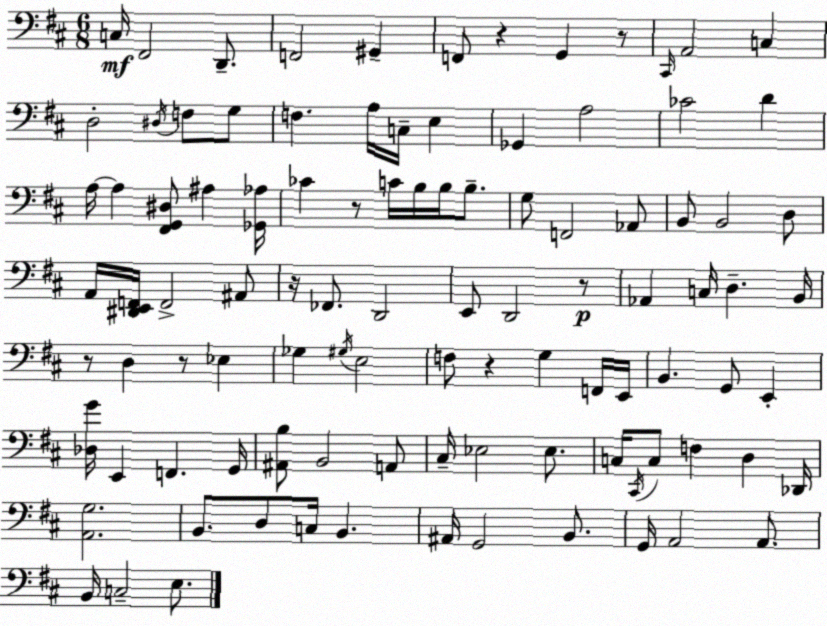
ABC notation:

X:1
T:
M:6/8
L:1/8
K:D clef=bass
!mf!=C,/2 F,,4 !tenuto!D,,3/2 | =F,,4 !tenuto!^G,,2 | =F,, z2 G,,2 z | {C,,/2} A,,4 =C,2 |
.D,4 {/^D,/2} =F, G, | =F,3 A,/2 !tenuto!=C,/2 E,2 | _G,,2 A,4 | _C4 D2 |
A,/2- A,2 [F,,G,,^D,] ^A,2 [_G,,_A,]/2 | _C2 z =C/2 B,/2 B,/2 !tenuto!B,3/2 | G, =F,,4 _A,, | B,, B,,4 D, |
A,,/2 [^D,,E,,=F,,]/2 !accent!=F,,4 ^A,, | z/2 _F,,3/2 D,,4 | E,, D,,4 !p!z | _A,,2 =C,/2 !tenuto!D,3 B,,/2 |
z D,2 z _E,2 | _G,2 {/^G,/2} E,4 | =F, z2 G,2 =F,,/2 E,,/2 | B,,3 G,, .E,,2 |
[_D,G]/2 E,,2 =F,,3 G,,/2 | [^A,,B,] B,,4 =A,, | !tenuto!C,/2 _E,4 _E,3/2 | =C,/2 {/^C,,/2} =C, =F,2 D,2 _D,,/2 |
[A,,G,]6 | B,,3/2 D, =C,/2 B,,3 | ^A,,/2 G,,4 B,,3/2 | G,,/2 A,,4 A,,3/2 |
B,,/2 !tenuto!=C,4 E,3/2 |]